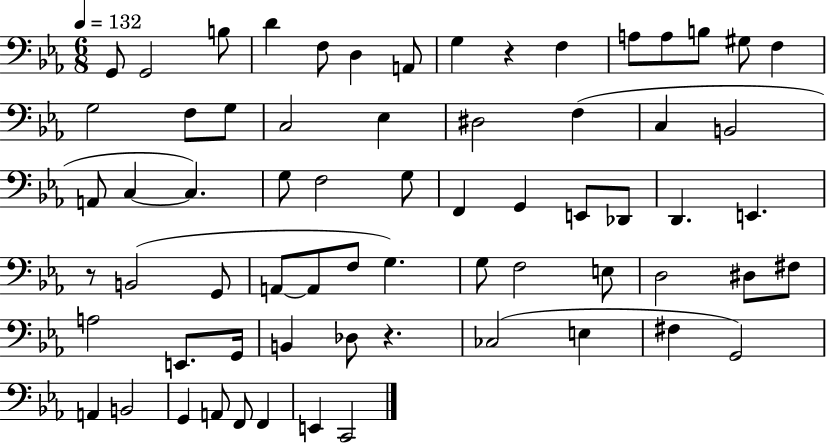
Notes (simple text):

G2/e G2/h B3/e D4/q F3/e D3/q A2/e G3/q R/q F3/q A3/e A3/e B3/e G#3/e F3/q G3/h F3/e G3/e C3/h Eb3/q D#3/h F3/q C3/q B2/h A2/e C3/q C3/q. G3/e F3/h G3/e F2/q G2/q E2/e Db2/e D2/q. E2/q. R/e B2/h G2/e A2/e A2/e F3/e G3/q. G3/e F3/h E3/e D3/h D#3/e F#3/e A3/h E2/e. G2/s B2/q Db3/e R/q. Cb3/h E3/q F#3/q G2/h A2/q B2/h G2/q A2/e F2/e F2/q E2/q C2/h